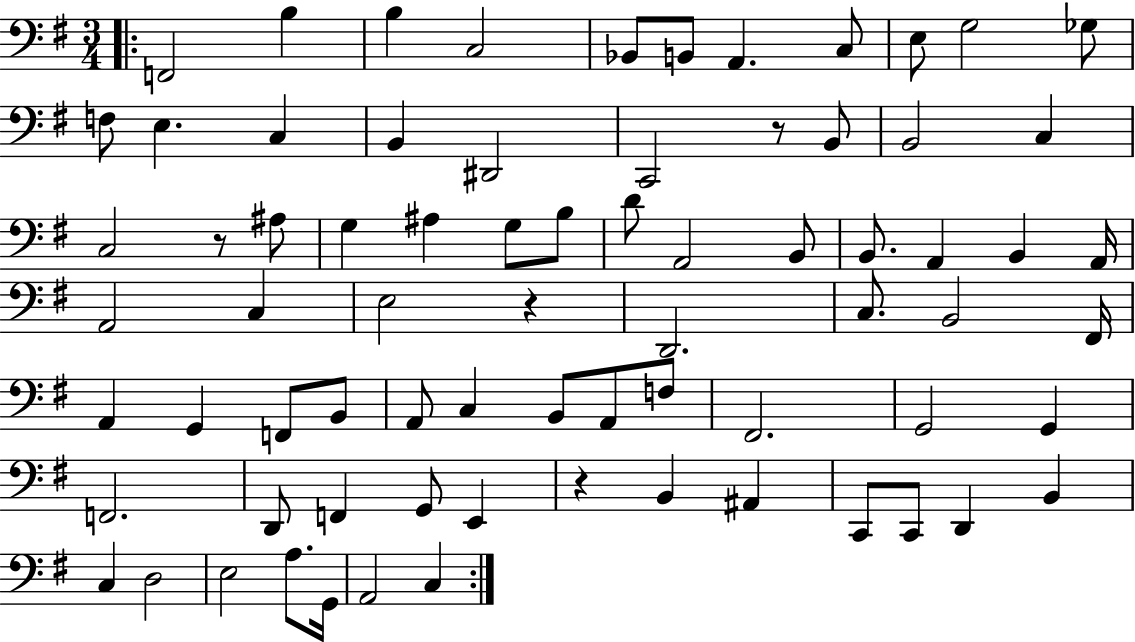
{
  \clef bass
  \numericTimeSignature
  \time 3/4
  \key g \major
  \repeat volta 2 { \bar ".|:" f,2 b4 | b4 c2 | bes,8 b,8 a,4. c8 | e8 g2 ges8 | \break f8 e4. c4 | b,4 dis,2 | c,2 r8 b,8 | b,2 c4 | \break c2 r8 ais8 | g4 ais4 g8 b8 | d'8 a,2 b,8 | b,8. a,4 b,4 a,16 | \break a,2 c4 | e2 r4 | d,2. | c8. b,2 fis,16 | \break a,4 g,4 f,8 b,8 | a,8 c4 b,8 a,8 f8 | fis,2. | g,2 g,4 | \break f,2. | d,8 f,4 g,8 e,4 | r4 b,4 ais,4 | c,8 c,8 d,4 b,4 | \break c4 d2 | e2 a8. g,16 | a,2 c4 | }
}